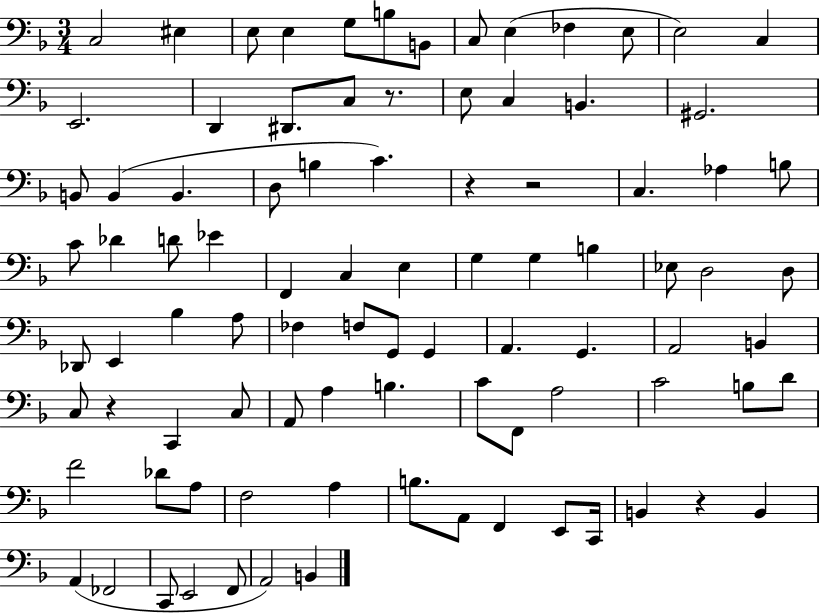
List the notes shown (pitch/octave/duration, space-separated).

C3/h E#3/q E3/e E3/q G3/e B3/e B2/e C3/e E3/q Fb3/q E3/e E3/h C3/q E2/h. D2/q D#2/e. C3/e R/e. E3/e C3/q B2/q. G#2/h. B2/e B2/q B2/q. D3/e B3/q C4/q. R/q R/h C3/q. Ab3/q B3/e C4/e Db4/q D4/e Eb4/q F2/q C3/q E3/q G3/q G3/q B3/q Eb3/e D3/h D3/e Db2/e E2/q Bb3/q A3/e Fb3/q F3/e G2/e G2/q A2/q. G2/q. A2/h B2/q C3/e R/q C2/q C3/e A2/e A3/q B3/q. C4/e F2/e A3/h C4/h B3/e D4/e F4/h Db4/e A3/e F3/h A3/q B3/e. A2/e F2/q E2/e C2/s B2/q R/q B2/q A2/q Fb2/h C2/e E2/h F2/e A2/h B2/q